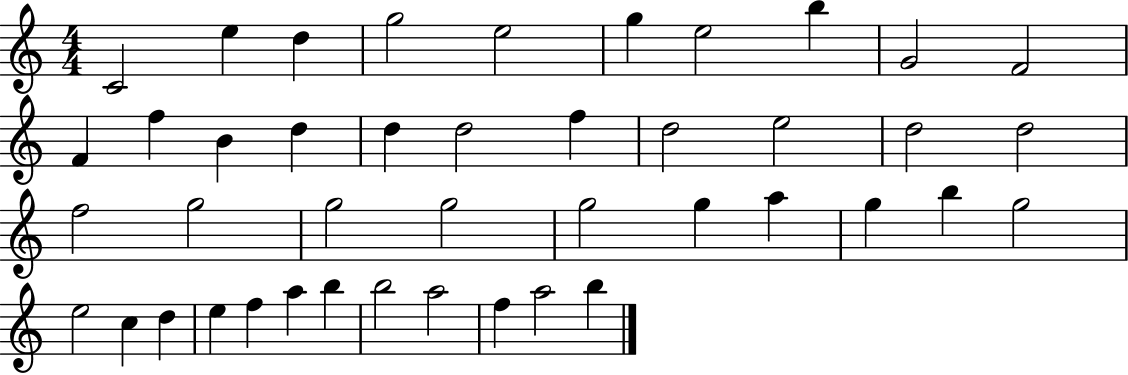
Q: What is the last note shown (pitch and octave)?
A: B5